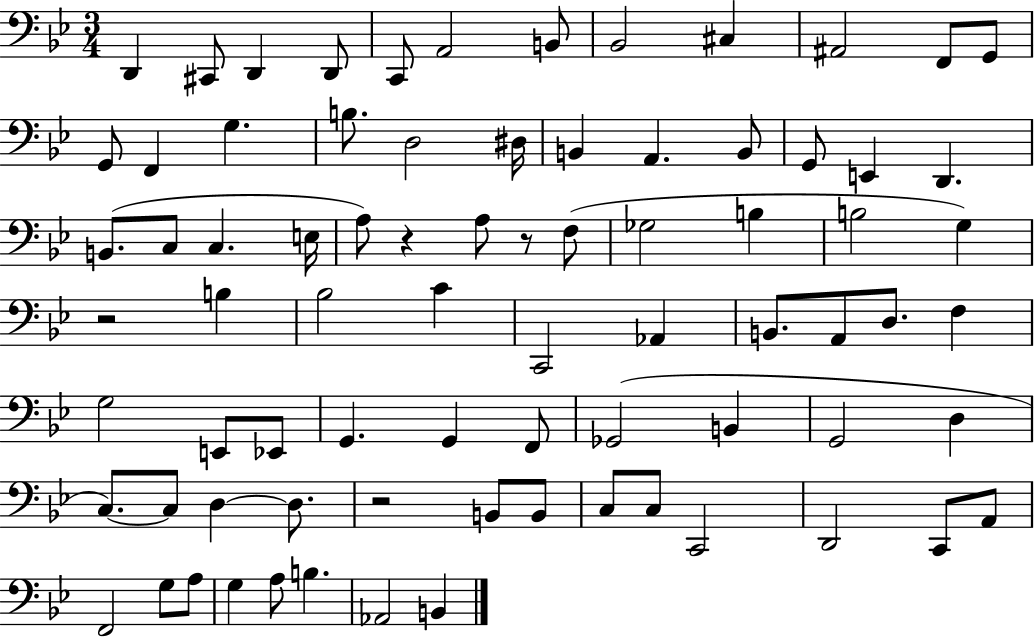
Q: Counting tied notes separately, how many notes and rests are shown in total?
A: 78